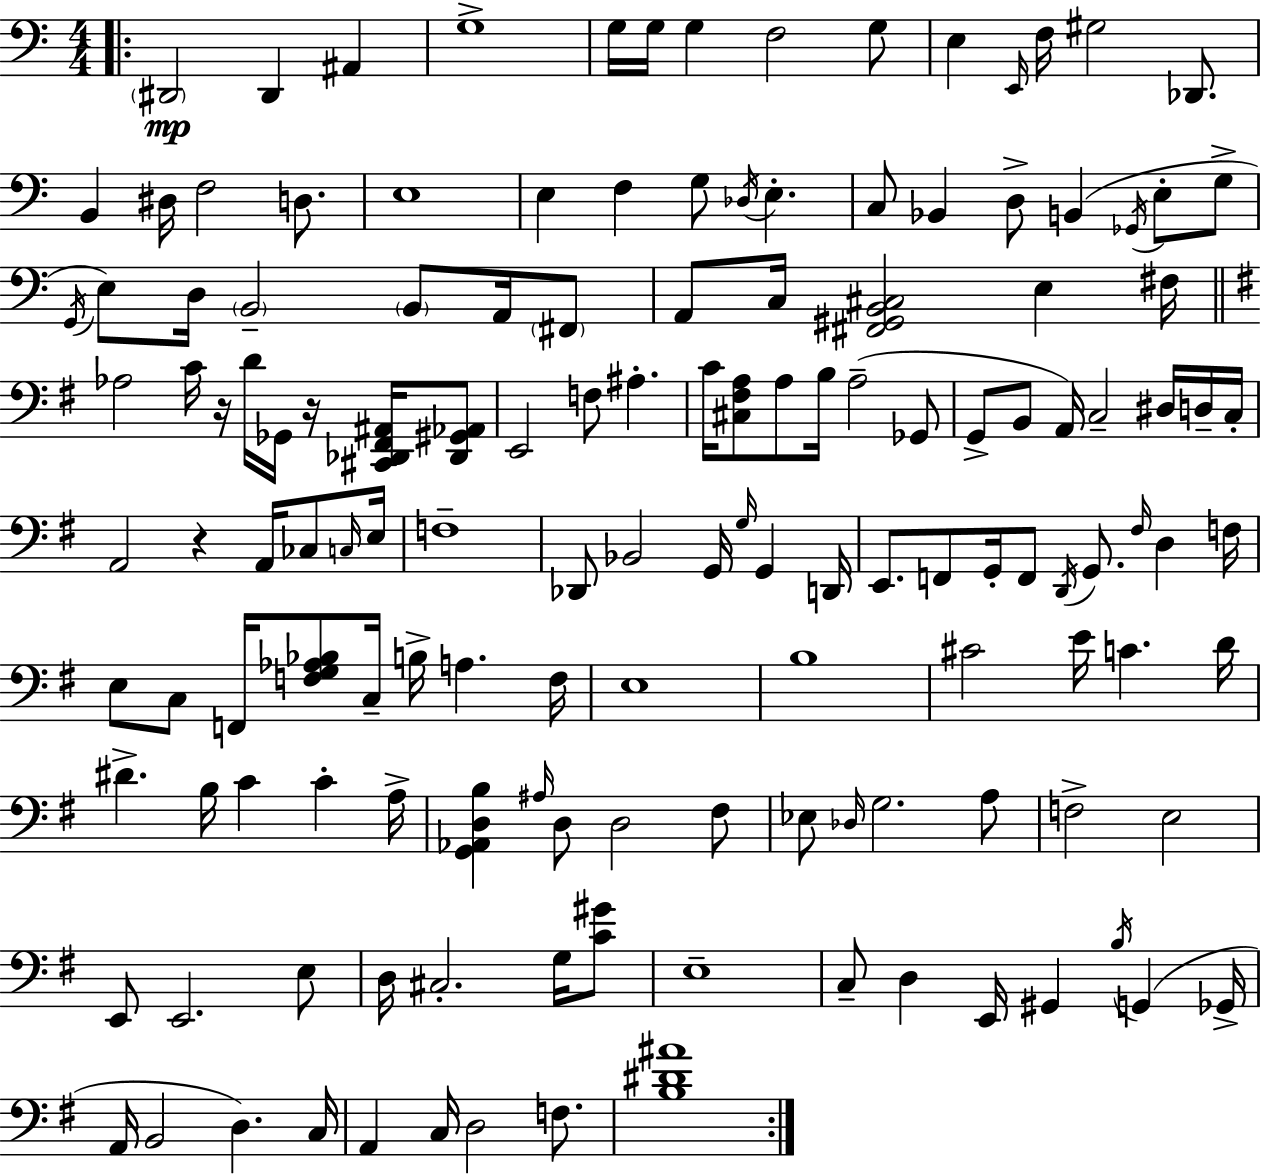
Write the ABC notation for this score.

X:1
T:
M:4/4
L:1/8
K:C clef=bass
|: !mp!^D,,4 ^D,,2 ^A,,2 | !accent!G,8 | G,/2 G,/2 G,2 F,4 G, | E,2 {E,,/2} F,/2 ^G,4 _D,,3/2 |
B,,2 ^D,/2 F,4 =D,3/2 | E,8 | E,2 F,2 G, {/_D,/2} .E,3 | C, _B,,2 !accent!D, (=B,,2 {/_G,,/2} .E, !accent!=G, |
{/G,,/2} E,) D,/2 !tenuto!B,,4 B,, A,,/2 ^F,, | A,, C,/2 [^F,,^G,,B,,^C,]4 E,2 ^F,/2 ||
K:G clef=bass
_A,4 C/2 z/2 D/2 _G,,/2 z/2 [^C,,_D,,F,,^A,,]/2 [_D,,^G,,_A,,] | E,,4 =F, .^A,3 | C/2 [^C,F,A,] A, B,/2 (!tenuto!A,4 _G,, | !accent!G,, B,, A,,/2) !tenuto!C,4 ^D,/2 !tenuto!=D,/2 .C,/2 |
A,,4 z2 A,,/2 _C, {=C,/2} E,/2 | !tenuto!=F,8 | _D,, _B,,4 G,,/2 {G,/2} G,,2 =D,,/2 | E,,3/2 =F,, .G,,/2 =F,, {/D,,/2} G,,3/2 {^F,/2} D,2 =F,/2 |
E, C, =F,,/2 [=F,G,_A,_B,] !tenuto!C,/2 !accent!=B,/2 =A,3 =F,/2 | E,8 | B,8 | ^C4 E/2 =C3 D/2 |
!accent!^D3 B,/2 C2 .C2 !accent!A,/2 | [G,,_A,,D,B,]2 {^A,/2} D, D,4 F, | _E, {_D,/2} G,6 A, | !accent!=F,4 E,4 |
E,, E,,6 E, | D,/2 .^C,6 G,/2 [=C^G] | !tenuto!E,8 | !tenuto!C, D,2 E,,/2 ^G,,2 {/B,/2} (=G,,2 !accent!_G,,/2 |
A,,/2 B,,4 D,3) C,/2 | A,,2 C,/2 D,4 =F,3/2 | [B,^D^A]8 :|